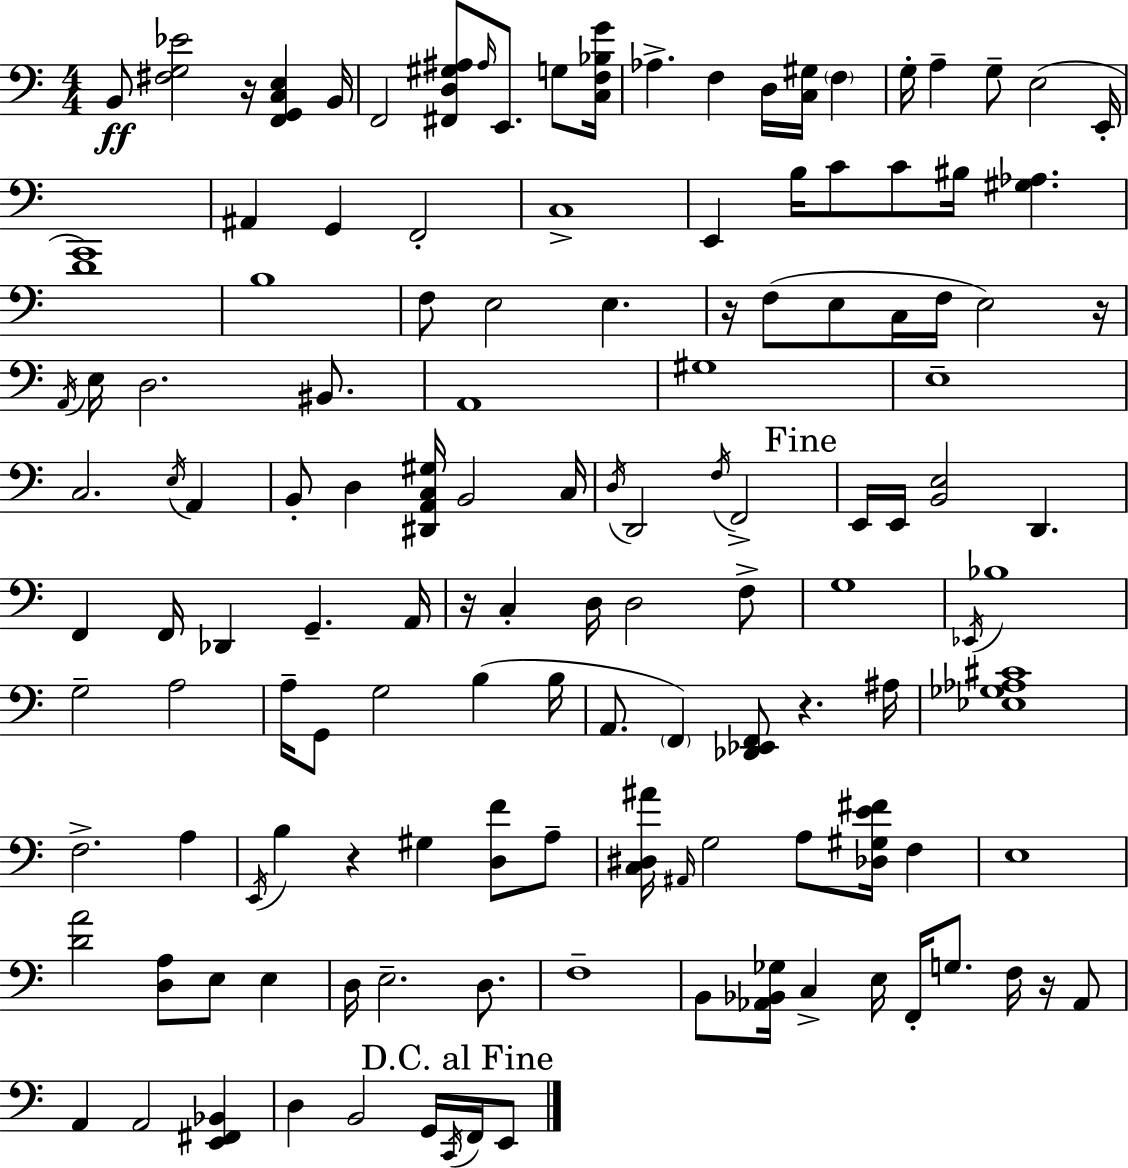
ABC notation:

X:1
T:
M:4/4
L:1/8
K:Am clef=bass
!ff!B,, [^F,G,_E]4 z/2 [=F,,G,,C,=E,]2 B,,/2 | F,,4 [^F,,D,^G,^A,] {^A,/2} E,,3/2 =G, [C,=F,_B,=G]/2 | !accent!_A,3 F,2 D,/2 [C,^G,]/2 F,2 | .G,/2 !tenuto!A,2 !tenuto!G, (E,4 .E,,/2 |
C,,8) | ^A,,2 G,,2 .F,,4 | !accent!C,8 | E,,2 B,/2 C C ^B,/2 [^G,_A,]3 |
D8 | B,8 | F, E,4 E,3 | z/2 (F, E, C,/2 F,/2 E,4) z/2 |
{/A,,/2} E,/2 D,6 ^B,,3/2 | A,,8 | ^G,8 | !tenuto!E,8 |
C,6 {/E,/2} A,,2 | .B,, D,2 [^D,,A,,C,^G,]/2 B,,4 C,/2 | {/D,/2} D,,4 {/F,/2} !accent!F,,4 "^Fine"| E,,/2 E,,/2 [B,,E,]4 D,,3 |
F,,2 F,,/2 _D,,2 !tenuto!G,,3 A,,/2 | z/2 .C,2 D,/2 D,4 !accent!F, | G,8 | {/_E,,/2} _B,8 |
!tenuto!G,4 A,4 | !tenuto!A,/2 G,, G,4 (B,2 B,/2 | A,,3/2 F,,2) [_D,,_E,,F,,] z3 ^A,/2 | [_E,_G,_A,^C]8 |
!accent!F,6 A,2 | {/E,,/2} B,2 z2 ^G,2 [D,F] !tenuto!A, | [C,^D,^A]/2 {^A,,/2} G,4 =A, [_D,^G,E^F]/2 =F,2 | E,8 |
[DA]4 [D,A,] E, E,2 | D,/2 !tenuto!E,6 D,3/2 | !tenuto!F,8 | B,, [_A,,_B,,_G,]/2 !accent!C,2 E,/2 .F,,/2 =G,3/2 F,/2 z/2 _A,, |
A,,2 A,,4 [E,,^F,,_B,,]2 | D,2 B,,4 G,,/2 {/C,,/2} F,,/2 E,, "^D.C. al Fine"|]